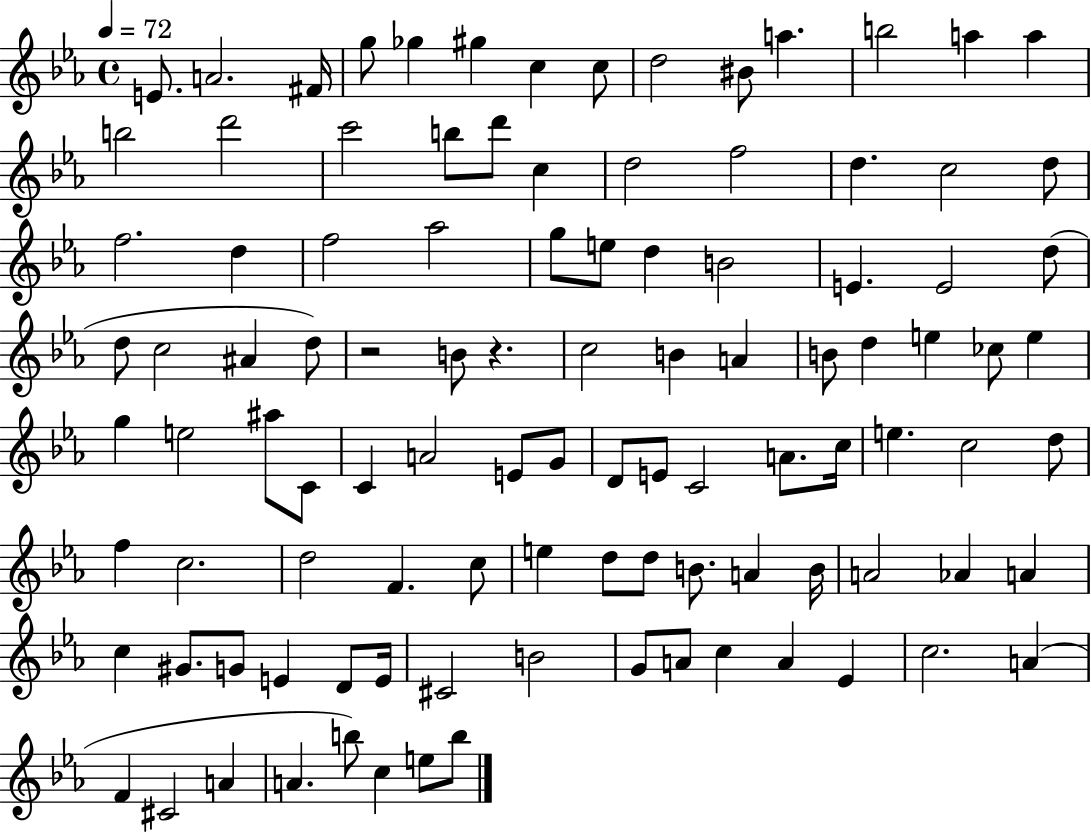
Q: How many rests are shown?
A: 2